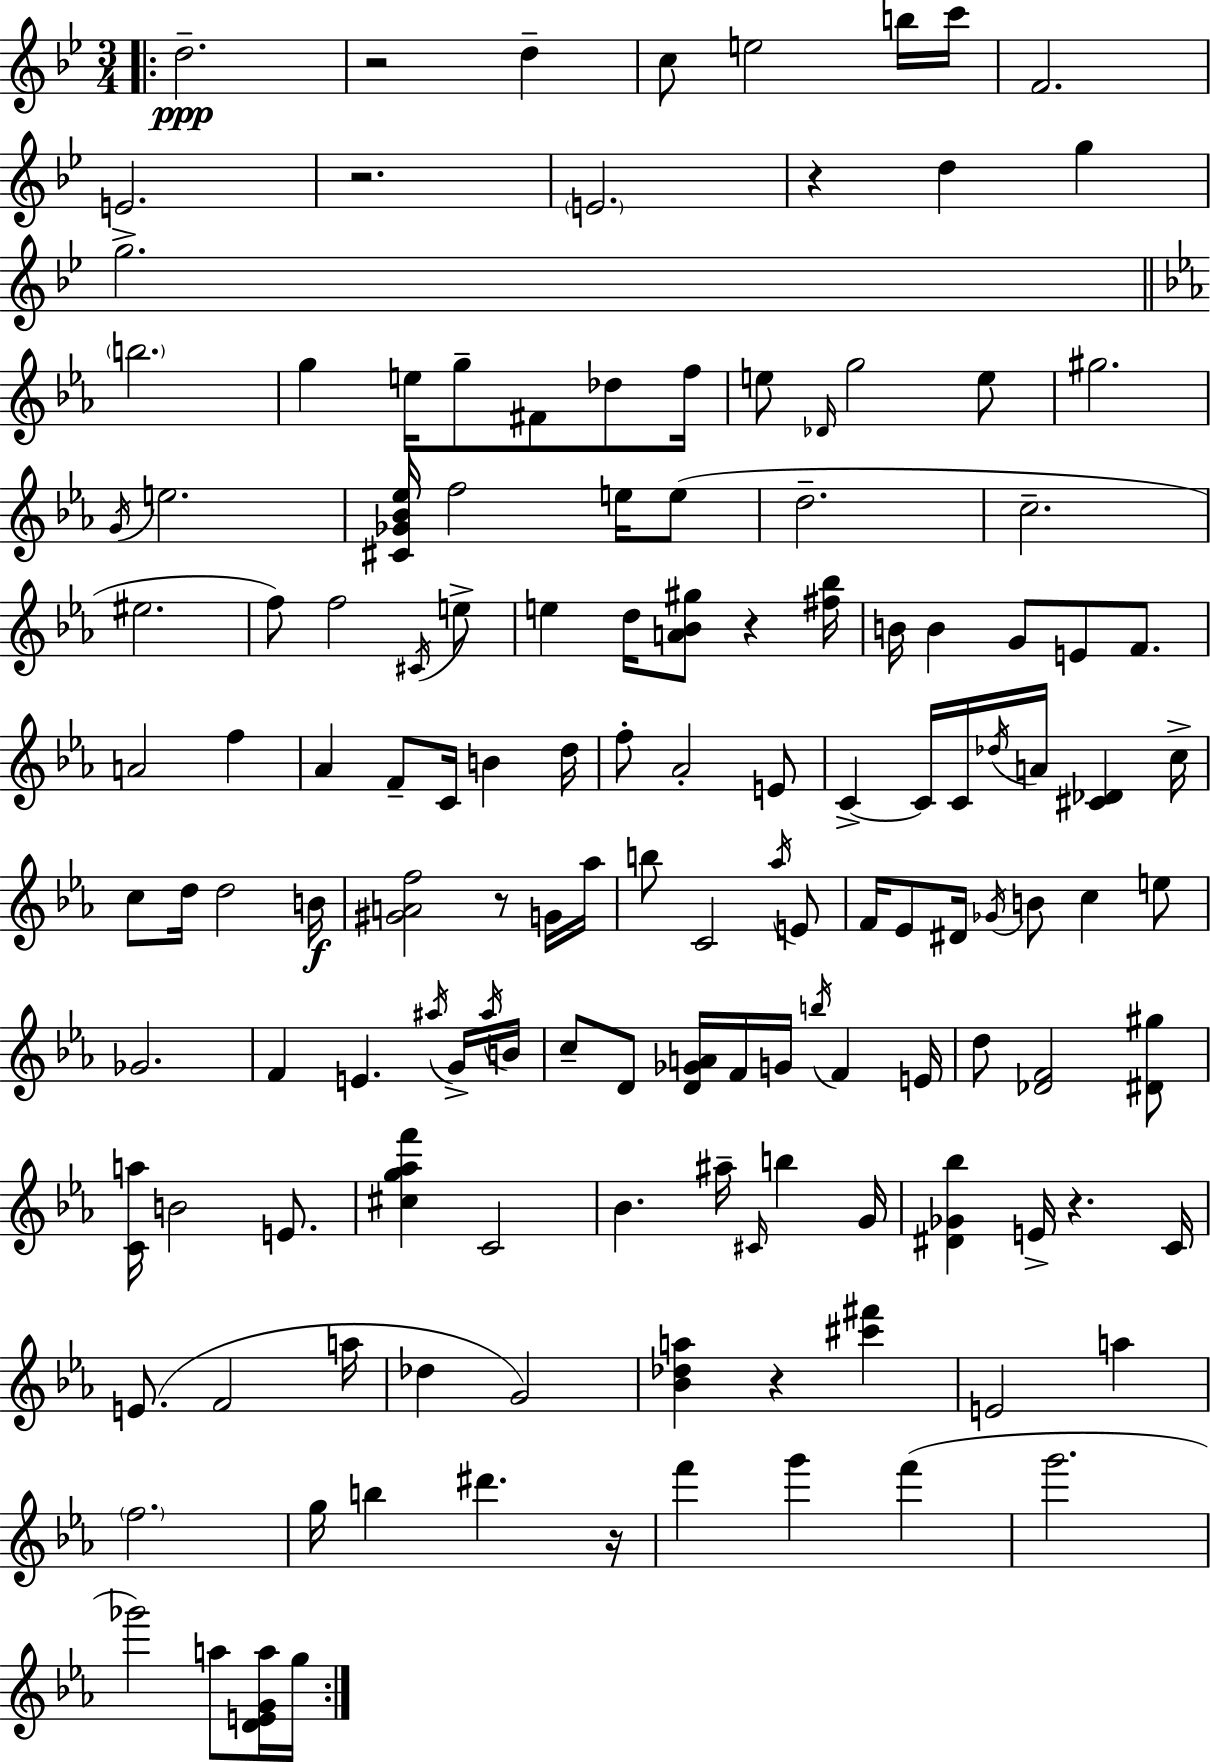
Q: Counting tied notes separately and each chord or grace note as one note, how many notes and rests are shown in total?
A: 141